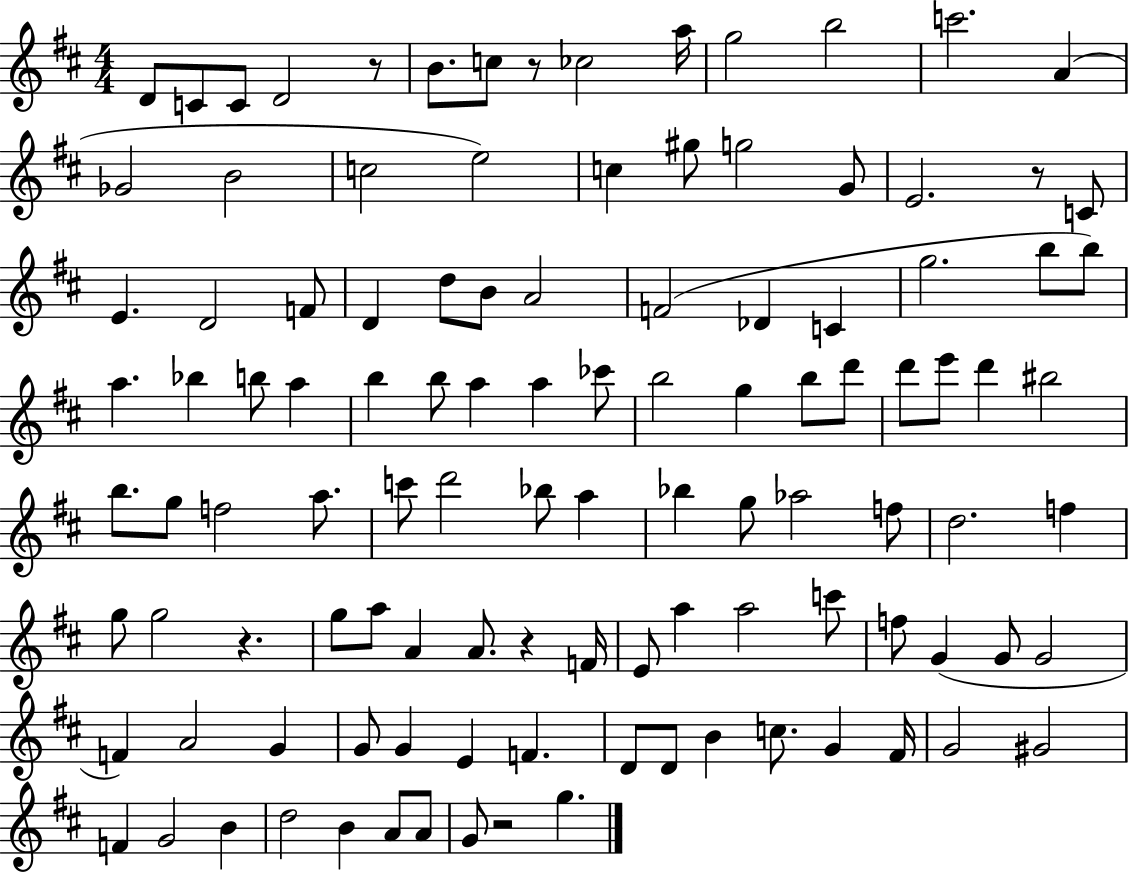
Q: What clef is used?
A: treble